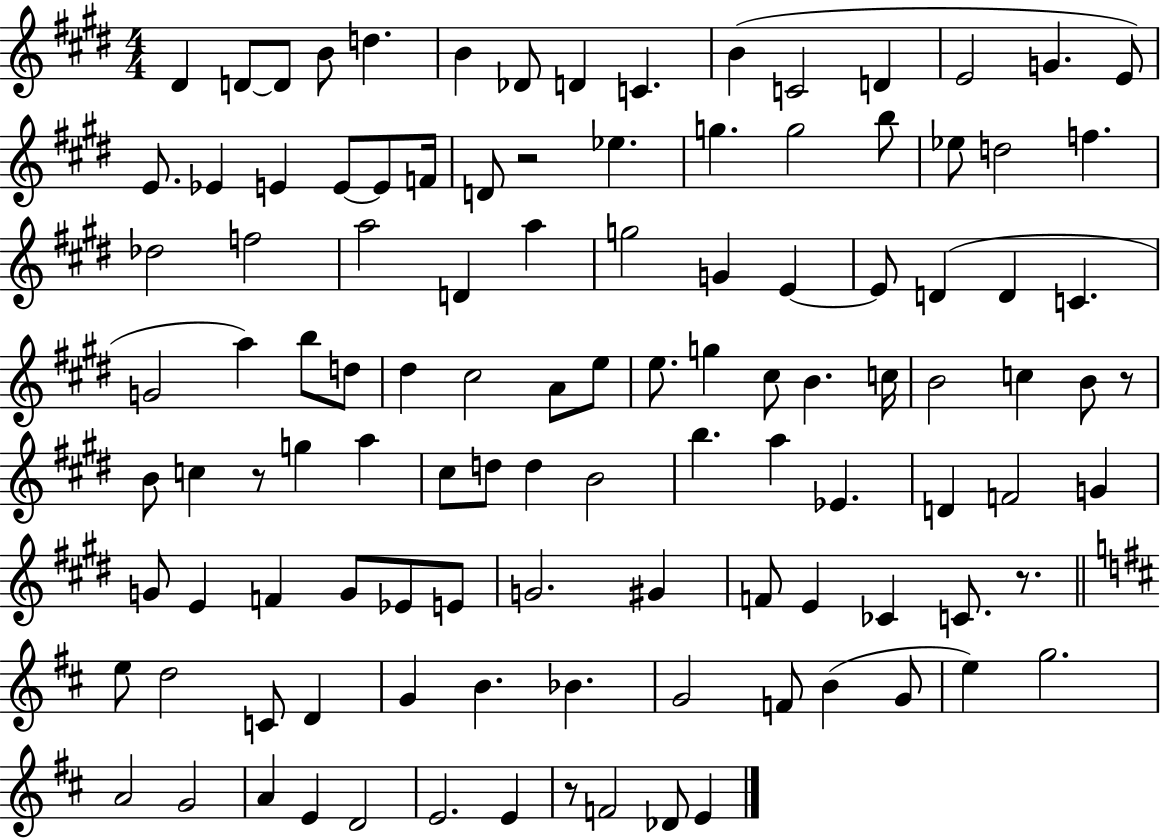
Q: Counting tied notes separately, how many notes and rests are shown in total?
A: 111